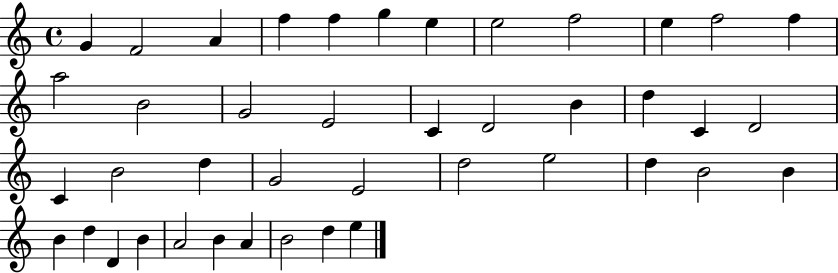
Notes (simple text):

G4/q F4/h A4/q F5/q F5/q G5/q E5/q E5/h F5/h E5/q F5/h F5/q A5/h B4/h G4/h E4/h C4/q D4/h B4/q D5/q C4/q D4/h C4/q B4/h D5/q G4/h E4/h D5/h E5/h D5/q B4/h B4/q B4/q D5/q D4/q B4/q A4/h B4/q A4/q B4/h D5/q E5/q